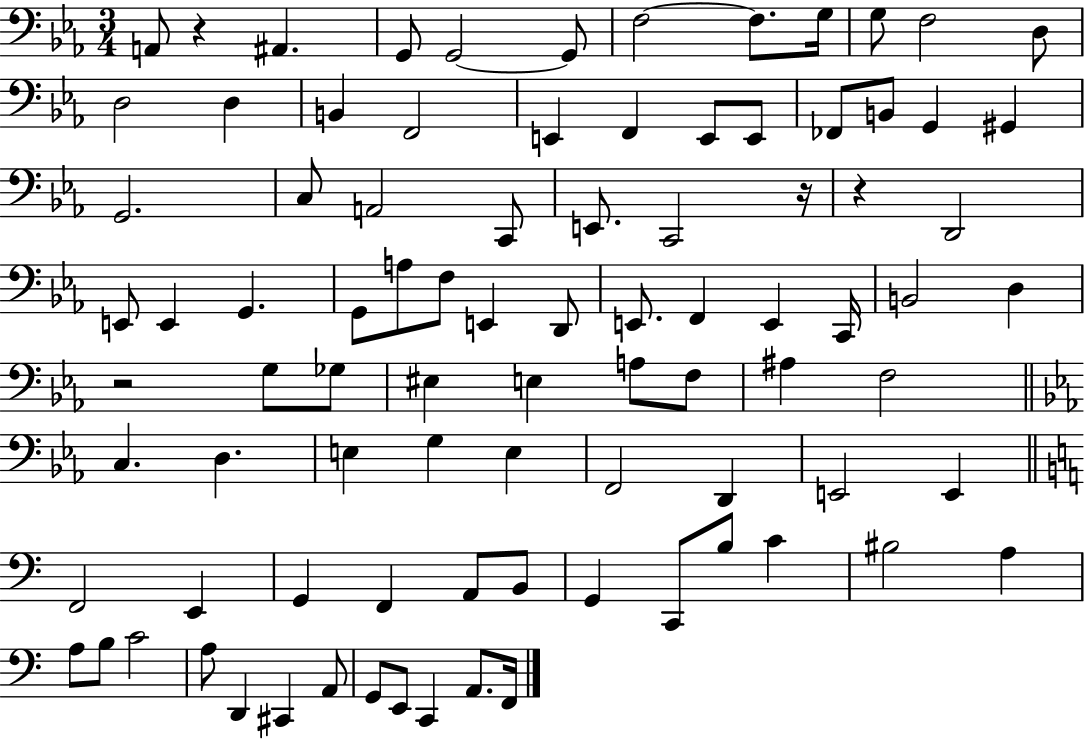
A2/e R/q A#2/q. G2/e G2/h G2/e F3/h F3/e. G3/s G3/e F3/h D3/e D3/h D3/q B2/q F2/h E2/q F2/q E2/e E2/e Fb2/e B2/e G2/q G#2/q G2/h. C3/e A2/h C2/e E2/e. C2/h R/s R/q D2/h E2/e E2/q G2/q. G2/e A3/e F3/e E2/q D2/e E2/e. F2/q E2/q C2/s B2/h D3/q R/h G3/e Gb3/e E#3/q E3/q A3/e F3/e A#3/q F3/h C3/q. D3/q. E3/q G3/q E3/q F2/h D2/q E2/h E2/q F2/h E2/q G2/q F2/q A2/e B2/e G2/q C2/e B3/e C4/q B#3/h A3/q A3/e B3/e C4/h A3/e D2/q C#2/q A2/e G2/e E2/e C2/q A2/e. F2/s